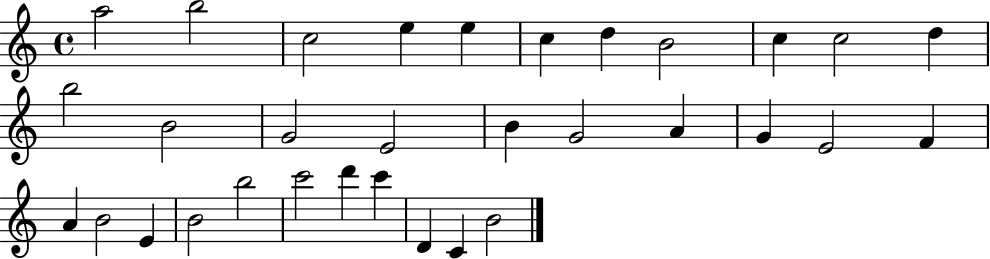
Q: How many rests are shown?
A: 0